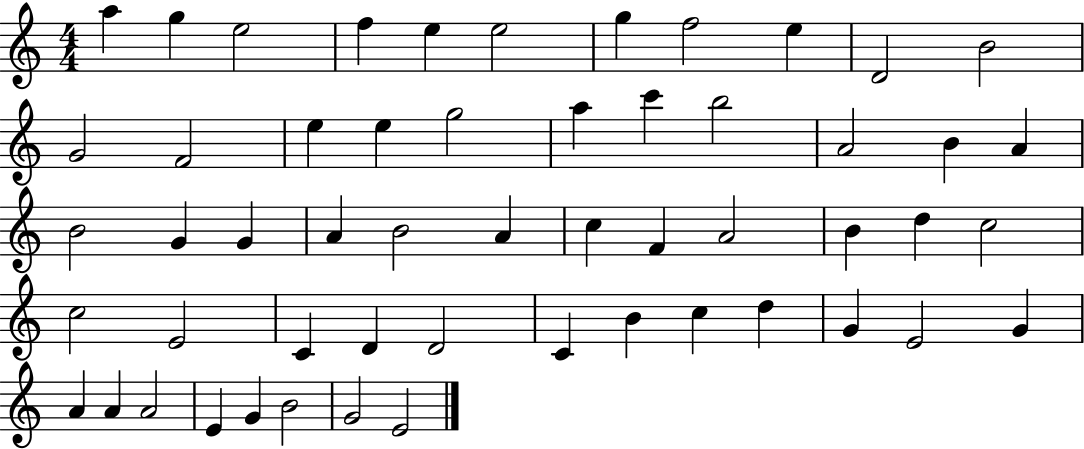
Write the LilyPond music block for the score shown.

{
  \clef treble
  \numericTimeSignature
  \time 4/4
  \key c \major
  a''4 g''4 e''2 | f''4 e''4 e''2 | g''4 f''2 e''4 | d'2 b'2 | \break g'2 f'2 | e''4 e''4 g''2 | a''4 c'''4 b''2 | a'2 b'4 a'4 | \break b'2 g'4 g'4 | a'4 b'2 a'4 | c''4 f'4 a'2 | b'4 d''4 c''2 | \break c''2 e'2 | c'4 d'4 d'2 | c'4 b'4 c''4 d''4 | g'4 e'2 g'4 | \break a'4 a'4 a'2 | e'4 g'4 b'2 | g'2 e'2 | \bar "|."
}